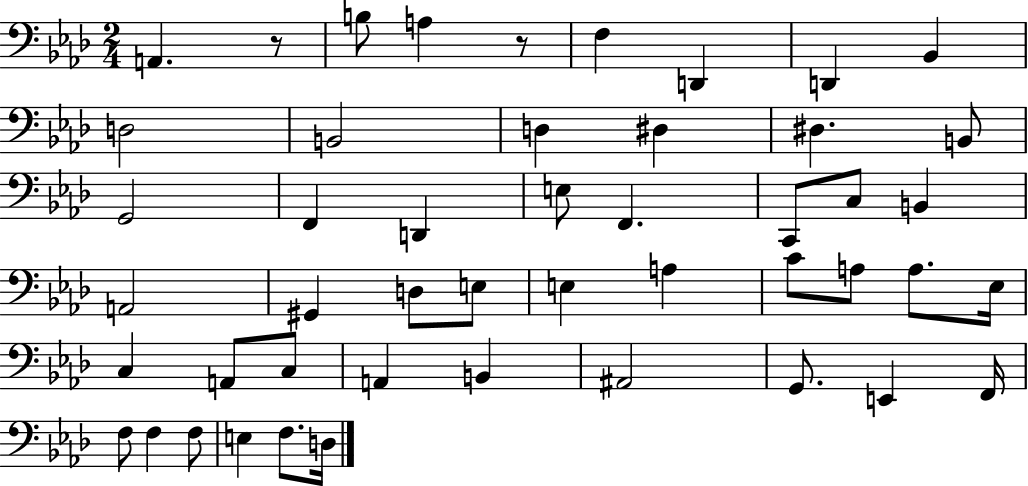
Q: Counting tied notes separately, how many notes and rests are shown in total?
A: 48